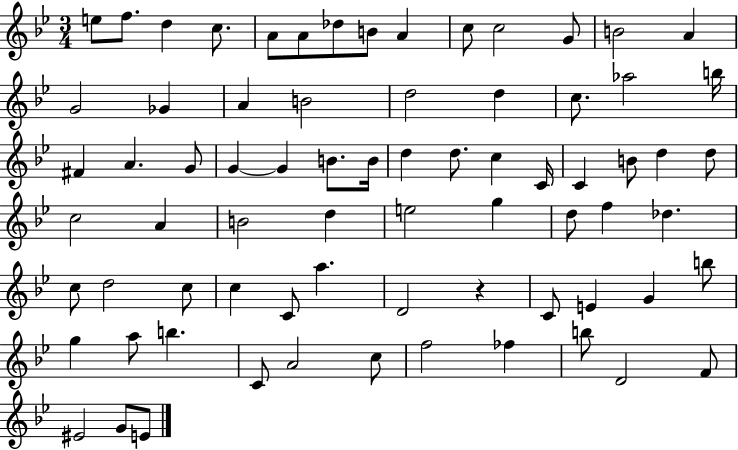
E5/e F5/e. D5/q C5/e. A4/e A4/e Db5/e B4/e A4/q C5/e C5/h G4/e B4/h A4/q G4/h Gb4/q A4/q B4/h D5/h D5/q C5/e. Ab5/h B5/s F#4/q A4/q. G4/e G4/q G4/q B4/e. B4/s D5/q D5/e. C5/q C4/s C4/q B4/e D5/q D5/e C5/h A4/q B4/h D5/q E5/h G5/q D5/e F5/q Db5/q. C5/e D5/h C5/e C5/q C4/e A5/q. D4/h R/q C4/e E4/q G4/q B5/e G5/q A5/e B5/q. C4/e A4/h C5/e F5/h Fb5/q B5/e D4/h F4/e E#4/h G4/e E4/e